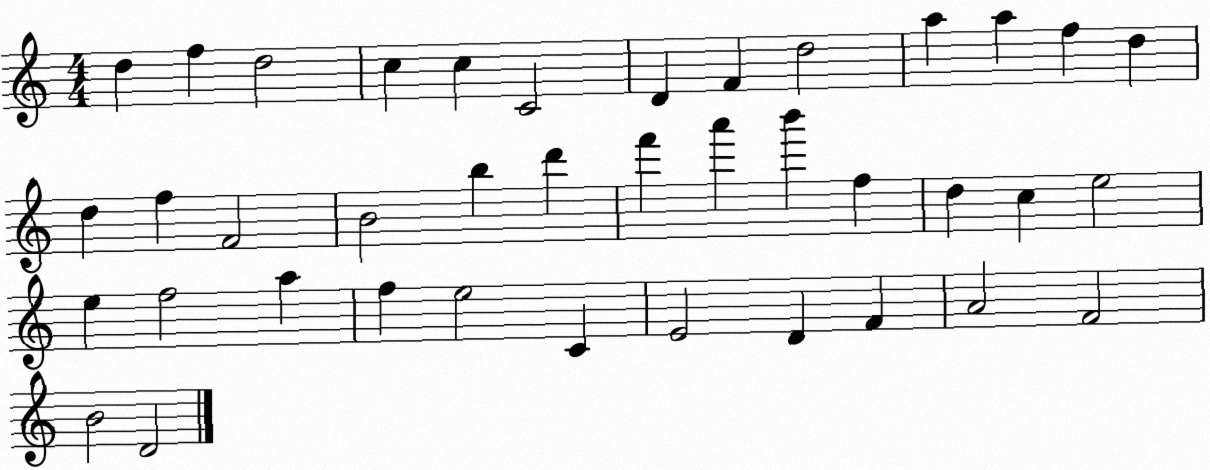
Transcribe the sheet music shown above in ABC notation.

X:1
T:
M:4/4
L:1/8
K:C
d2 f2 d4 | c2 c2 C4 | D2 F2 d4 | a2 a2 f2 d2 |
d2 f2 F4 | B4 b2 d'2 | f'2 a'2 b'2 f2 | d2 c2 e4 |
e2 f4 a2 | f2 e4 C2 | E4 D2 F2 | A4 F4 |
B4 D4 |]